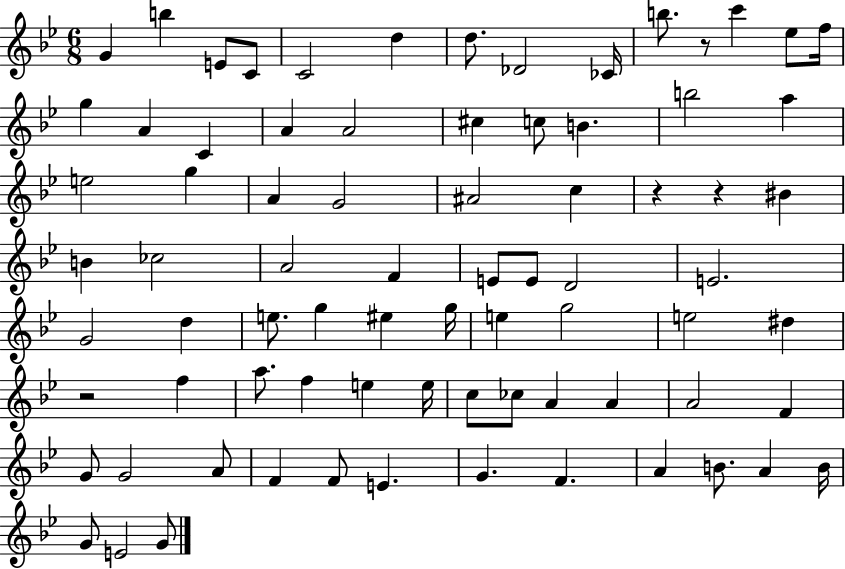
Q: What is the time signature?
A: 6/8